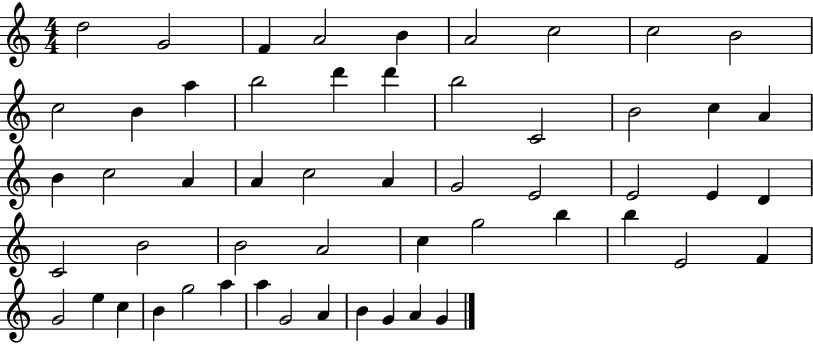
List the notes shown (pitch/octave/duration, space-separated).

D5/h G4/h F4/q A4/h B4/q A4/h C5/h C5/h B4/h C5/h B4/q A5/q B5/h D6/q D6/q B5/h C4/h B4/h C5/q A4/q B4/q C5/h A4/q A4/q C5/h A4/q G4/h E4/h E4/h E4/q D4/q C4/h B4/h B4/h A4/h C5/q G5/h B5/q B5/q E4/h F4/q G4/h E5/q C5/q B4/q G5/h A5/q A5/q G4/h A4/q B4/q G4/q A4/q G4/q